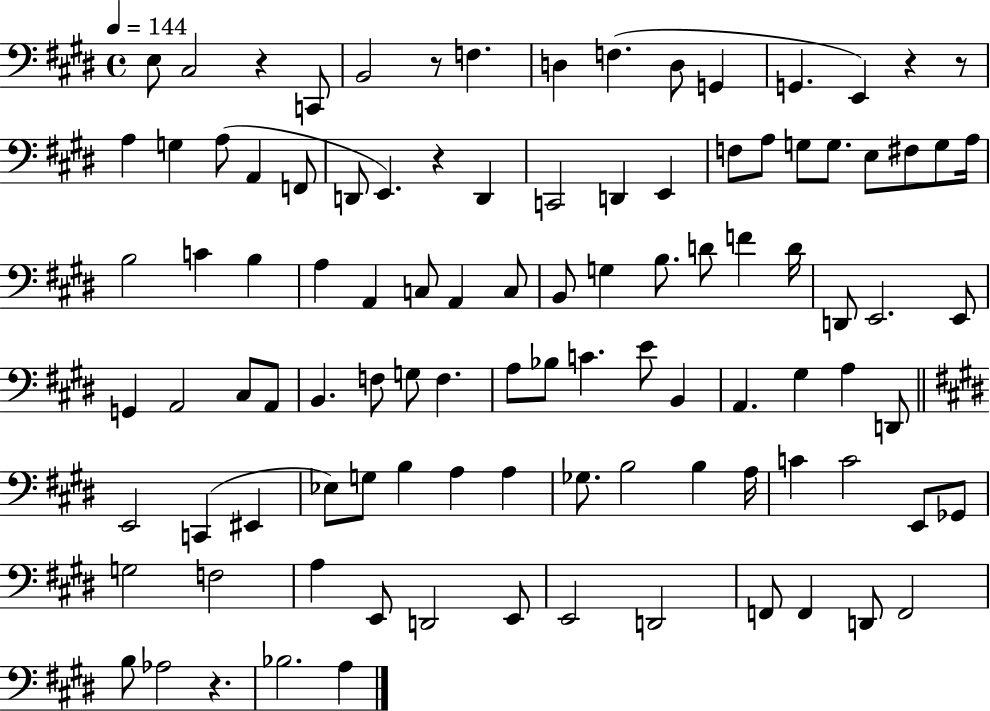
E3/e C#3/h R/q C2/e B2/h R/e F3/q. D3/q F3/q. D3/e G2/q G2/q. E2/q R/q R/e A3/q G3/q A3/e A2/q F2/e D2/e E2/q. R/q D2/q C2/h D2/q E2/q F3/e A3/e G3/e G3/e. E3/e F#3/e G3/e A3/s B3/h C4/q B3/q A3/q A2/q C3/e A2/q C3/e B2/e G3/q B3/e. D4/e F4/q D4/s D2/e E2/h. E2/e G2/q A2/h C#3/e A2/e B2/q. F3/e G3/e F3/q. A3/e Bb3/e C4/q. E4/e B2/q A2/q. G#3/q A3/q D2/e E2/h C2/q E#2/q Eb3/e G3/e B3/q A3/q A3/q Gb3/e. B3/h B3/q A3/s C4/q C4/h E2/e Gb2/e G3/h F3/h A3/q E2/e D2/h E2/e E2/h D2/h F2/e F2/q D2/e F2/h B3/e Ab3/h R/q. Bb3/h. A3/q